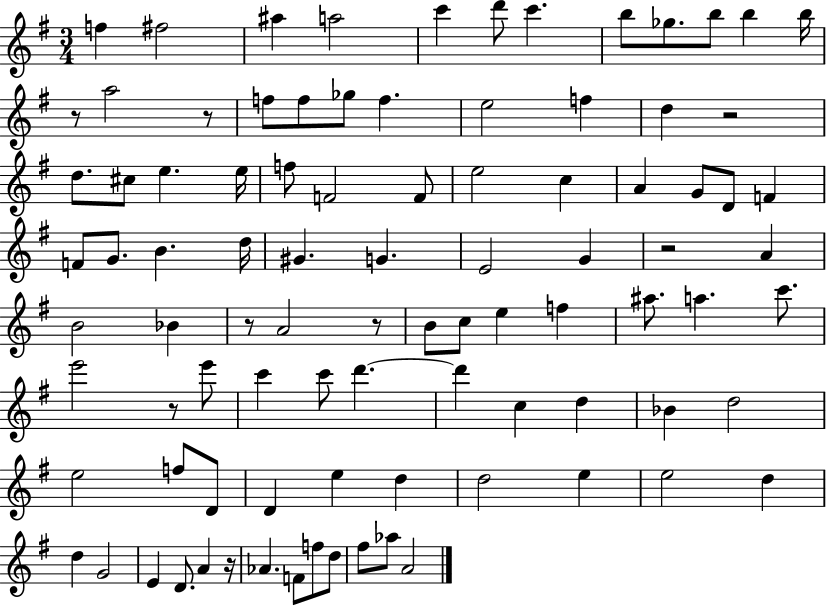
X:1
T:
M:3/4
L:1/8
K:G
=f2 ^f4 | ^a2 =a4 | c'2 d' c'3 | b _g3/2 b b2 b/2 |
z a4 z | =f =f _g =f3 | e4 =f2 | d2 z4 |
d3/2 ^c e3 e/2 | =f =F4 =F | e4 c2 | A2 G D =F2 |
=F G3/2 B3 d/2 | ^G3 =G3 | E4 G2 | z4 A2 |
B4 _B2 | z A4 z | B c e2 =f2 | ^a3/2 =a3 c'3/2 |
e'4 z e' | c'2 c' d'3- | d'2 c2 d2 | _B2 d4 |
e4 =f D | D2 e2 d2 | d4 e2 | e4 d2 |
d2 G4 | E2 D3/2 A2 z/2 | _A3 =F =f d | f _a =A4 |]